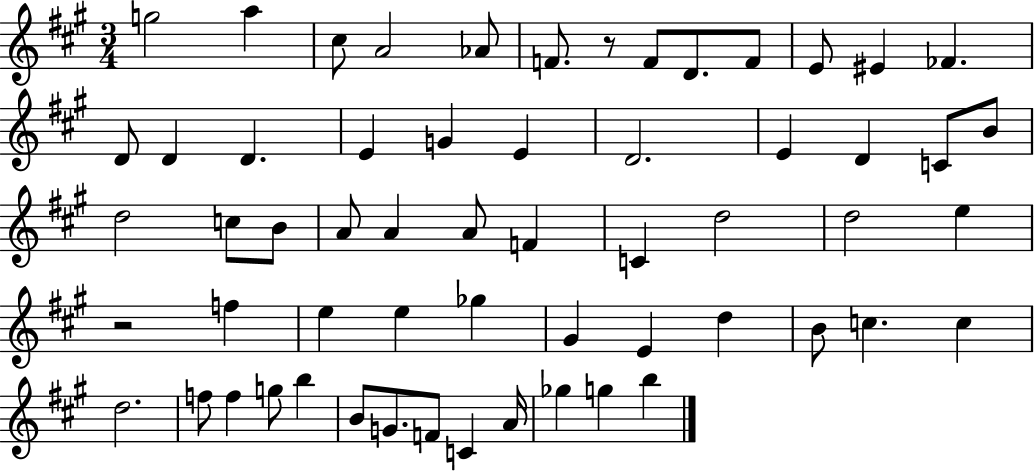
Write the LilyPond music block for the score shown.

{
  \clef treble
  \numericTimeSignature
  \time 3/4
  \key a \major
  g''2 a''4 | cis''8 a'2 aes'8 | f'8. r8 f'8 d'8. f'8 | e'8 eis'4 fes'4. | \break d'8 d'4 d'4. | e'4 g'4 e'4 | d'2. | e'4 d'4 c'8 b'8 | \break d''2 c''8 b'8 | a'8 a'4 a'8 f'4 | c'4 d''2 | d''2 e''4 | \break r2 f''4 | e''4 e''4 ges''4 | gis'4 e'4 d''4 | b'8 c''4. c''4 | \break d''2. | f''8 f''4 g''8 b''4 | b'8 g'8. f'8 c'4 a'16 | ges''4 g''4 b''4 | \break \bar "|."
}